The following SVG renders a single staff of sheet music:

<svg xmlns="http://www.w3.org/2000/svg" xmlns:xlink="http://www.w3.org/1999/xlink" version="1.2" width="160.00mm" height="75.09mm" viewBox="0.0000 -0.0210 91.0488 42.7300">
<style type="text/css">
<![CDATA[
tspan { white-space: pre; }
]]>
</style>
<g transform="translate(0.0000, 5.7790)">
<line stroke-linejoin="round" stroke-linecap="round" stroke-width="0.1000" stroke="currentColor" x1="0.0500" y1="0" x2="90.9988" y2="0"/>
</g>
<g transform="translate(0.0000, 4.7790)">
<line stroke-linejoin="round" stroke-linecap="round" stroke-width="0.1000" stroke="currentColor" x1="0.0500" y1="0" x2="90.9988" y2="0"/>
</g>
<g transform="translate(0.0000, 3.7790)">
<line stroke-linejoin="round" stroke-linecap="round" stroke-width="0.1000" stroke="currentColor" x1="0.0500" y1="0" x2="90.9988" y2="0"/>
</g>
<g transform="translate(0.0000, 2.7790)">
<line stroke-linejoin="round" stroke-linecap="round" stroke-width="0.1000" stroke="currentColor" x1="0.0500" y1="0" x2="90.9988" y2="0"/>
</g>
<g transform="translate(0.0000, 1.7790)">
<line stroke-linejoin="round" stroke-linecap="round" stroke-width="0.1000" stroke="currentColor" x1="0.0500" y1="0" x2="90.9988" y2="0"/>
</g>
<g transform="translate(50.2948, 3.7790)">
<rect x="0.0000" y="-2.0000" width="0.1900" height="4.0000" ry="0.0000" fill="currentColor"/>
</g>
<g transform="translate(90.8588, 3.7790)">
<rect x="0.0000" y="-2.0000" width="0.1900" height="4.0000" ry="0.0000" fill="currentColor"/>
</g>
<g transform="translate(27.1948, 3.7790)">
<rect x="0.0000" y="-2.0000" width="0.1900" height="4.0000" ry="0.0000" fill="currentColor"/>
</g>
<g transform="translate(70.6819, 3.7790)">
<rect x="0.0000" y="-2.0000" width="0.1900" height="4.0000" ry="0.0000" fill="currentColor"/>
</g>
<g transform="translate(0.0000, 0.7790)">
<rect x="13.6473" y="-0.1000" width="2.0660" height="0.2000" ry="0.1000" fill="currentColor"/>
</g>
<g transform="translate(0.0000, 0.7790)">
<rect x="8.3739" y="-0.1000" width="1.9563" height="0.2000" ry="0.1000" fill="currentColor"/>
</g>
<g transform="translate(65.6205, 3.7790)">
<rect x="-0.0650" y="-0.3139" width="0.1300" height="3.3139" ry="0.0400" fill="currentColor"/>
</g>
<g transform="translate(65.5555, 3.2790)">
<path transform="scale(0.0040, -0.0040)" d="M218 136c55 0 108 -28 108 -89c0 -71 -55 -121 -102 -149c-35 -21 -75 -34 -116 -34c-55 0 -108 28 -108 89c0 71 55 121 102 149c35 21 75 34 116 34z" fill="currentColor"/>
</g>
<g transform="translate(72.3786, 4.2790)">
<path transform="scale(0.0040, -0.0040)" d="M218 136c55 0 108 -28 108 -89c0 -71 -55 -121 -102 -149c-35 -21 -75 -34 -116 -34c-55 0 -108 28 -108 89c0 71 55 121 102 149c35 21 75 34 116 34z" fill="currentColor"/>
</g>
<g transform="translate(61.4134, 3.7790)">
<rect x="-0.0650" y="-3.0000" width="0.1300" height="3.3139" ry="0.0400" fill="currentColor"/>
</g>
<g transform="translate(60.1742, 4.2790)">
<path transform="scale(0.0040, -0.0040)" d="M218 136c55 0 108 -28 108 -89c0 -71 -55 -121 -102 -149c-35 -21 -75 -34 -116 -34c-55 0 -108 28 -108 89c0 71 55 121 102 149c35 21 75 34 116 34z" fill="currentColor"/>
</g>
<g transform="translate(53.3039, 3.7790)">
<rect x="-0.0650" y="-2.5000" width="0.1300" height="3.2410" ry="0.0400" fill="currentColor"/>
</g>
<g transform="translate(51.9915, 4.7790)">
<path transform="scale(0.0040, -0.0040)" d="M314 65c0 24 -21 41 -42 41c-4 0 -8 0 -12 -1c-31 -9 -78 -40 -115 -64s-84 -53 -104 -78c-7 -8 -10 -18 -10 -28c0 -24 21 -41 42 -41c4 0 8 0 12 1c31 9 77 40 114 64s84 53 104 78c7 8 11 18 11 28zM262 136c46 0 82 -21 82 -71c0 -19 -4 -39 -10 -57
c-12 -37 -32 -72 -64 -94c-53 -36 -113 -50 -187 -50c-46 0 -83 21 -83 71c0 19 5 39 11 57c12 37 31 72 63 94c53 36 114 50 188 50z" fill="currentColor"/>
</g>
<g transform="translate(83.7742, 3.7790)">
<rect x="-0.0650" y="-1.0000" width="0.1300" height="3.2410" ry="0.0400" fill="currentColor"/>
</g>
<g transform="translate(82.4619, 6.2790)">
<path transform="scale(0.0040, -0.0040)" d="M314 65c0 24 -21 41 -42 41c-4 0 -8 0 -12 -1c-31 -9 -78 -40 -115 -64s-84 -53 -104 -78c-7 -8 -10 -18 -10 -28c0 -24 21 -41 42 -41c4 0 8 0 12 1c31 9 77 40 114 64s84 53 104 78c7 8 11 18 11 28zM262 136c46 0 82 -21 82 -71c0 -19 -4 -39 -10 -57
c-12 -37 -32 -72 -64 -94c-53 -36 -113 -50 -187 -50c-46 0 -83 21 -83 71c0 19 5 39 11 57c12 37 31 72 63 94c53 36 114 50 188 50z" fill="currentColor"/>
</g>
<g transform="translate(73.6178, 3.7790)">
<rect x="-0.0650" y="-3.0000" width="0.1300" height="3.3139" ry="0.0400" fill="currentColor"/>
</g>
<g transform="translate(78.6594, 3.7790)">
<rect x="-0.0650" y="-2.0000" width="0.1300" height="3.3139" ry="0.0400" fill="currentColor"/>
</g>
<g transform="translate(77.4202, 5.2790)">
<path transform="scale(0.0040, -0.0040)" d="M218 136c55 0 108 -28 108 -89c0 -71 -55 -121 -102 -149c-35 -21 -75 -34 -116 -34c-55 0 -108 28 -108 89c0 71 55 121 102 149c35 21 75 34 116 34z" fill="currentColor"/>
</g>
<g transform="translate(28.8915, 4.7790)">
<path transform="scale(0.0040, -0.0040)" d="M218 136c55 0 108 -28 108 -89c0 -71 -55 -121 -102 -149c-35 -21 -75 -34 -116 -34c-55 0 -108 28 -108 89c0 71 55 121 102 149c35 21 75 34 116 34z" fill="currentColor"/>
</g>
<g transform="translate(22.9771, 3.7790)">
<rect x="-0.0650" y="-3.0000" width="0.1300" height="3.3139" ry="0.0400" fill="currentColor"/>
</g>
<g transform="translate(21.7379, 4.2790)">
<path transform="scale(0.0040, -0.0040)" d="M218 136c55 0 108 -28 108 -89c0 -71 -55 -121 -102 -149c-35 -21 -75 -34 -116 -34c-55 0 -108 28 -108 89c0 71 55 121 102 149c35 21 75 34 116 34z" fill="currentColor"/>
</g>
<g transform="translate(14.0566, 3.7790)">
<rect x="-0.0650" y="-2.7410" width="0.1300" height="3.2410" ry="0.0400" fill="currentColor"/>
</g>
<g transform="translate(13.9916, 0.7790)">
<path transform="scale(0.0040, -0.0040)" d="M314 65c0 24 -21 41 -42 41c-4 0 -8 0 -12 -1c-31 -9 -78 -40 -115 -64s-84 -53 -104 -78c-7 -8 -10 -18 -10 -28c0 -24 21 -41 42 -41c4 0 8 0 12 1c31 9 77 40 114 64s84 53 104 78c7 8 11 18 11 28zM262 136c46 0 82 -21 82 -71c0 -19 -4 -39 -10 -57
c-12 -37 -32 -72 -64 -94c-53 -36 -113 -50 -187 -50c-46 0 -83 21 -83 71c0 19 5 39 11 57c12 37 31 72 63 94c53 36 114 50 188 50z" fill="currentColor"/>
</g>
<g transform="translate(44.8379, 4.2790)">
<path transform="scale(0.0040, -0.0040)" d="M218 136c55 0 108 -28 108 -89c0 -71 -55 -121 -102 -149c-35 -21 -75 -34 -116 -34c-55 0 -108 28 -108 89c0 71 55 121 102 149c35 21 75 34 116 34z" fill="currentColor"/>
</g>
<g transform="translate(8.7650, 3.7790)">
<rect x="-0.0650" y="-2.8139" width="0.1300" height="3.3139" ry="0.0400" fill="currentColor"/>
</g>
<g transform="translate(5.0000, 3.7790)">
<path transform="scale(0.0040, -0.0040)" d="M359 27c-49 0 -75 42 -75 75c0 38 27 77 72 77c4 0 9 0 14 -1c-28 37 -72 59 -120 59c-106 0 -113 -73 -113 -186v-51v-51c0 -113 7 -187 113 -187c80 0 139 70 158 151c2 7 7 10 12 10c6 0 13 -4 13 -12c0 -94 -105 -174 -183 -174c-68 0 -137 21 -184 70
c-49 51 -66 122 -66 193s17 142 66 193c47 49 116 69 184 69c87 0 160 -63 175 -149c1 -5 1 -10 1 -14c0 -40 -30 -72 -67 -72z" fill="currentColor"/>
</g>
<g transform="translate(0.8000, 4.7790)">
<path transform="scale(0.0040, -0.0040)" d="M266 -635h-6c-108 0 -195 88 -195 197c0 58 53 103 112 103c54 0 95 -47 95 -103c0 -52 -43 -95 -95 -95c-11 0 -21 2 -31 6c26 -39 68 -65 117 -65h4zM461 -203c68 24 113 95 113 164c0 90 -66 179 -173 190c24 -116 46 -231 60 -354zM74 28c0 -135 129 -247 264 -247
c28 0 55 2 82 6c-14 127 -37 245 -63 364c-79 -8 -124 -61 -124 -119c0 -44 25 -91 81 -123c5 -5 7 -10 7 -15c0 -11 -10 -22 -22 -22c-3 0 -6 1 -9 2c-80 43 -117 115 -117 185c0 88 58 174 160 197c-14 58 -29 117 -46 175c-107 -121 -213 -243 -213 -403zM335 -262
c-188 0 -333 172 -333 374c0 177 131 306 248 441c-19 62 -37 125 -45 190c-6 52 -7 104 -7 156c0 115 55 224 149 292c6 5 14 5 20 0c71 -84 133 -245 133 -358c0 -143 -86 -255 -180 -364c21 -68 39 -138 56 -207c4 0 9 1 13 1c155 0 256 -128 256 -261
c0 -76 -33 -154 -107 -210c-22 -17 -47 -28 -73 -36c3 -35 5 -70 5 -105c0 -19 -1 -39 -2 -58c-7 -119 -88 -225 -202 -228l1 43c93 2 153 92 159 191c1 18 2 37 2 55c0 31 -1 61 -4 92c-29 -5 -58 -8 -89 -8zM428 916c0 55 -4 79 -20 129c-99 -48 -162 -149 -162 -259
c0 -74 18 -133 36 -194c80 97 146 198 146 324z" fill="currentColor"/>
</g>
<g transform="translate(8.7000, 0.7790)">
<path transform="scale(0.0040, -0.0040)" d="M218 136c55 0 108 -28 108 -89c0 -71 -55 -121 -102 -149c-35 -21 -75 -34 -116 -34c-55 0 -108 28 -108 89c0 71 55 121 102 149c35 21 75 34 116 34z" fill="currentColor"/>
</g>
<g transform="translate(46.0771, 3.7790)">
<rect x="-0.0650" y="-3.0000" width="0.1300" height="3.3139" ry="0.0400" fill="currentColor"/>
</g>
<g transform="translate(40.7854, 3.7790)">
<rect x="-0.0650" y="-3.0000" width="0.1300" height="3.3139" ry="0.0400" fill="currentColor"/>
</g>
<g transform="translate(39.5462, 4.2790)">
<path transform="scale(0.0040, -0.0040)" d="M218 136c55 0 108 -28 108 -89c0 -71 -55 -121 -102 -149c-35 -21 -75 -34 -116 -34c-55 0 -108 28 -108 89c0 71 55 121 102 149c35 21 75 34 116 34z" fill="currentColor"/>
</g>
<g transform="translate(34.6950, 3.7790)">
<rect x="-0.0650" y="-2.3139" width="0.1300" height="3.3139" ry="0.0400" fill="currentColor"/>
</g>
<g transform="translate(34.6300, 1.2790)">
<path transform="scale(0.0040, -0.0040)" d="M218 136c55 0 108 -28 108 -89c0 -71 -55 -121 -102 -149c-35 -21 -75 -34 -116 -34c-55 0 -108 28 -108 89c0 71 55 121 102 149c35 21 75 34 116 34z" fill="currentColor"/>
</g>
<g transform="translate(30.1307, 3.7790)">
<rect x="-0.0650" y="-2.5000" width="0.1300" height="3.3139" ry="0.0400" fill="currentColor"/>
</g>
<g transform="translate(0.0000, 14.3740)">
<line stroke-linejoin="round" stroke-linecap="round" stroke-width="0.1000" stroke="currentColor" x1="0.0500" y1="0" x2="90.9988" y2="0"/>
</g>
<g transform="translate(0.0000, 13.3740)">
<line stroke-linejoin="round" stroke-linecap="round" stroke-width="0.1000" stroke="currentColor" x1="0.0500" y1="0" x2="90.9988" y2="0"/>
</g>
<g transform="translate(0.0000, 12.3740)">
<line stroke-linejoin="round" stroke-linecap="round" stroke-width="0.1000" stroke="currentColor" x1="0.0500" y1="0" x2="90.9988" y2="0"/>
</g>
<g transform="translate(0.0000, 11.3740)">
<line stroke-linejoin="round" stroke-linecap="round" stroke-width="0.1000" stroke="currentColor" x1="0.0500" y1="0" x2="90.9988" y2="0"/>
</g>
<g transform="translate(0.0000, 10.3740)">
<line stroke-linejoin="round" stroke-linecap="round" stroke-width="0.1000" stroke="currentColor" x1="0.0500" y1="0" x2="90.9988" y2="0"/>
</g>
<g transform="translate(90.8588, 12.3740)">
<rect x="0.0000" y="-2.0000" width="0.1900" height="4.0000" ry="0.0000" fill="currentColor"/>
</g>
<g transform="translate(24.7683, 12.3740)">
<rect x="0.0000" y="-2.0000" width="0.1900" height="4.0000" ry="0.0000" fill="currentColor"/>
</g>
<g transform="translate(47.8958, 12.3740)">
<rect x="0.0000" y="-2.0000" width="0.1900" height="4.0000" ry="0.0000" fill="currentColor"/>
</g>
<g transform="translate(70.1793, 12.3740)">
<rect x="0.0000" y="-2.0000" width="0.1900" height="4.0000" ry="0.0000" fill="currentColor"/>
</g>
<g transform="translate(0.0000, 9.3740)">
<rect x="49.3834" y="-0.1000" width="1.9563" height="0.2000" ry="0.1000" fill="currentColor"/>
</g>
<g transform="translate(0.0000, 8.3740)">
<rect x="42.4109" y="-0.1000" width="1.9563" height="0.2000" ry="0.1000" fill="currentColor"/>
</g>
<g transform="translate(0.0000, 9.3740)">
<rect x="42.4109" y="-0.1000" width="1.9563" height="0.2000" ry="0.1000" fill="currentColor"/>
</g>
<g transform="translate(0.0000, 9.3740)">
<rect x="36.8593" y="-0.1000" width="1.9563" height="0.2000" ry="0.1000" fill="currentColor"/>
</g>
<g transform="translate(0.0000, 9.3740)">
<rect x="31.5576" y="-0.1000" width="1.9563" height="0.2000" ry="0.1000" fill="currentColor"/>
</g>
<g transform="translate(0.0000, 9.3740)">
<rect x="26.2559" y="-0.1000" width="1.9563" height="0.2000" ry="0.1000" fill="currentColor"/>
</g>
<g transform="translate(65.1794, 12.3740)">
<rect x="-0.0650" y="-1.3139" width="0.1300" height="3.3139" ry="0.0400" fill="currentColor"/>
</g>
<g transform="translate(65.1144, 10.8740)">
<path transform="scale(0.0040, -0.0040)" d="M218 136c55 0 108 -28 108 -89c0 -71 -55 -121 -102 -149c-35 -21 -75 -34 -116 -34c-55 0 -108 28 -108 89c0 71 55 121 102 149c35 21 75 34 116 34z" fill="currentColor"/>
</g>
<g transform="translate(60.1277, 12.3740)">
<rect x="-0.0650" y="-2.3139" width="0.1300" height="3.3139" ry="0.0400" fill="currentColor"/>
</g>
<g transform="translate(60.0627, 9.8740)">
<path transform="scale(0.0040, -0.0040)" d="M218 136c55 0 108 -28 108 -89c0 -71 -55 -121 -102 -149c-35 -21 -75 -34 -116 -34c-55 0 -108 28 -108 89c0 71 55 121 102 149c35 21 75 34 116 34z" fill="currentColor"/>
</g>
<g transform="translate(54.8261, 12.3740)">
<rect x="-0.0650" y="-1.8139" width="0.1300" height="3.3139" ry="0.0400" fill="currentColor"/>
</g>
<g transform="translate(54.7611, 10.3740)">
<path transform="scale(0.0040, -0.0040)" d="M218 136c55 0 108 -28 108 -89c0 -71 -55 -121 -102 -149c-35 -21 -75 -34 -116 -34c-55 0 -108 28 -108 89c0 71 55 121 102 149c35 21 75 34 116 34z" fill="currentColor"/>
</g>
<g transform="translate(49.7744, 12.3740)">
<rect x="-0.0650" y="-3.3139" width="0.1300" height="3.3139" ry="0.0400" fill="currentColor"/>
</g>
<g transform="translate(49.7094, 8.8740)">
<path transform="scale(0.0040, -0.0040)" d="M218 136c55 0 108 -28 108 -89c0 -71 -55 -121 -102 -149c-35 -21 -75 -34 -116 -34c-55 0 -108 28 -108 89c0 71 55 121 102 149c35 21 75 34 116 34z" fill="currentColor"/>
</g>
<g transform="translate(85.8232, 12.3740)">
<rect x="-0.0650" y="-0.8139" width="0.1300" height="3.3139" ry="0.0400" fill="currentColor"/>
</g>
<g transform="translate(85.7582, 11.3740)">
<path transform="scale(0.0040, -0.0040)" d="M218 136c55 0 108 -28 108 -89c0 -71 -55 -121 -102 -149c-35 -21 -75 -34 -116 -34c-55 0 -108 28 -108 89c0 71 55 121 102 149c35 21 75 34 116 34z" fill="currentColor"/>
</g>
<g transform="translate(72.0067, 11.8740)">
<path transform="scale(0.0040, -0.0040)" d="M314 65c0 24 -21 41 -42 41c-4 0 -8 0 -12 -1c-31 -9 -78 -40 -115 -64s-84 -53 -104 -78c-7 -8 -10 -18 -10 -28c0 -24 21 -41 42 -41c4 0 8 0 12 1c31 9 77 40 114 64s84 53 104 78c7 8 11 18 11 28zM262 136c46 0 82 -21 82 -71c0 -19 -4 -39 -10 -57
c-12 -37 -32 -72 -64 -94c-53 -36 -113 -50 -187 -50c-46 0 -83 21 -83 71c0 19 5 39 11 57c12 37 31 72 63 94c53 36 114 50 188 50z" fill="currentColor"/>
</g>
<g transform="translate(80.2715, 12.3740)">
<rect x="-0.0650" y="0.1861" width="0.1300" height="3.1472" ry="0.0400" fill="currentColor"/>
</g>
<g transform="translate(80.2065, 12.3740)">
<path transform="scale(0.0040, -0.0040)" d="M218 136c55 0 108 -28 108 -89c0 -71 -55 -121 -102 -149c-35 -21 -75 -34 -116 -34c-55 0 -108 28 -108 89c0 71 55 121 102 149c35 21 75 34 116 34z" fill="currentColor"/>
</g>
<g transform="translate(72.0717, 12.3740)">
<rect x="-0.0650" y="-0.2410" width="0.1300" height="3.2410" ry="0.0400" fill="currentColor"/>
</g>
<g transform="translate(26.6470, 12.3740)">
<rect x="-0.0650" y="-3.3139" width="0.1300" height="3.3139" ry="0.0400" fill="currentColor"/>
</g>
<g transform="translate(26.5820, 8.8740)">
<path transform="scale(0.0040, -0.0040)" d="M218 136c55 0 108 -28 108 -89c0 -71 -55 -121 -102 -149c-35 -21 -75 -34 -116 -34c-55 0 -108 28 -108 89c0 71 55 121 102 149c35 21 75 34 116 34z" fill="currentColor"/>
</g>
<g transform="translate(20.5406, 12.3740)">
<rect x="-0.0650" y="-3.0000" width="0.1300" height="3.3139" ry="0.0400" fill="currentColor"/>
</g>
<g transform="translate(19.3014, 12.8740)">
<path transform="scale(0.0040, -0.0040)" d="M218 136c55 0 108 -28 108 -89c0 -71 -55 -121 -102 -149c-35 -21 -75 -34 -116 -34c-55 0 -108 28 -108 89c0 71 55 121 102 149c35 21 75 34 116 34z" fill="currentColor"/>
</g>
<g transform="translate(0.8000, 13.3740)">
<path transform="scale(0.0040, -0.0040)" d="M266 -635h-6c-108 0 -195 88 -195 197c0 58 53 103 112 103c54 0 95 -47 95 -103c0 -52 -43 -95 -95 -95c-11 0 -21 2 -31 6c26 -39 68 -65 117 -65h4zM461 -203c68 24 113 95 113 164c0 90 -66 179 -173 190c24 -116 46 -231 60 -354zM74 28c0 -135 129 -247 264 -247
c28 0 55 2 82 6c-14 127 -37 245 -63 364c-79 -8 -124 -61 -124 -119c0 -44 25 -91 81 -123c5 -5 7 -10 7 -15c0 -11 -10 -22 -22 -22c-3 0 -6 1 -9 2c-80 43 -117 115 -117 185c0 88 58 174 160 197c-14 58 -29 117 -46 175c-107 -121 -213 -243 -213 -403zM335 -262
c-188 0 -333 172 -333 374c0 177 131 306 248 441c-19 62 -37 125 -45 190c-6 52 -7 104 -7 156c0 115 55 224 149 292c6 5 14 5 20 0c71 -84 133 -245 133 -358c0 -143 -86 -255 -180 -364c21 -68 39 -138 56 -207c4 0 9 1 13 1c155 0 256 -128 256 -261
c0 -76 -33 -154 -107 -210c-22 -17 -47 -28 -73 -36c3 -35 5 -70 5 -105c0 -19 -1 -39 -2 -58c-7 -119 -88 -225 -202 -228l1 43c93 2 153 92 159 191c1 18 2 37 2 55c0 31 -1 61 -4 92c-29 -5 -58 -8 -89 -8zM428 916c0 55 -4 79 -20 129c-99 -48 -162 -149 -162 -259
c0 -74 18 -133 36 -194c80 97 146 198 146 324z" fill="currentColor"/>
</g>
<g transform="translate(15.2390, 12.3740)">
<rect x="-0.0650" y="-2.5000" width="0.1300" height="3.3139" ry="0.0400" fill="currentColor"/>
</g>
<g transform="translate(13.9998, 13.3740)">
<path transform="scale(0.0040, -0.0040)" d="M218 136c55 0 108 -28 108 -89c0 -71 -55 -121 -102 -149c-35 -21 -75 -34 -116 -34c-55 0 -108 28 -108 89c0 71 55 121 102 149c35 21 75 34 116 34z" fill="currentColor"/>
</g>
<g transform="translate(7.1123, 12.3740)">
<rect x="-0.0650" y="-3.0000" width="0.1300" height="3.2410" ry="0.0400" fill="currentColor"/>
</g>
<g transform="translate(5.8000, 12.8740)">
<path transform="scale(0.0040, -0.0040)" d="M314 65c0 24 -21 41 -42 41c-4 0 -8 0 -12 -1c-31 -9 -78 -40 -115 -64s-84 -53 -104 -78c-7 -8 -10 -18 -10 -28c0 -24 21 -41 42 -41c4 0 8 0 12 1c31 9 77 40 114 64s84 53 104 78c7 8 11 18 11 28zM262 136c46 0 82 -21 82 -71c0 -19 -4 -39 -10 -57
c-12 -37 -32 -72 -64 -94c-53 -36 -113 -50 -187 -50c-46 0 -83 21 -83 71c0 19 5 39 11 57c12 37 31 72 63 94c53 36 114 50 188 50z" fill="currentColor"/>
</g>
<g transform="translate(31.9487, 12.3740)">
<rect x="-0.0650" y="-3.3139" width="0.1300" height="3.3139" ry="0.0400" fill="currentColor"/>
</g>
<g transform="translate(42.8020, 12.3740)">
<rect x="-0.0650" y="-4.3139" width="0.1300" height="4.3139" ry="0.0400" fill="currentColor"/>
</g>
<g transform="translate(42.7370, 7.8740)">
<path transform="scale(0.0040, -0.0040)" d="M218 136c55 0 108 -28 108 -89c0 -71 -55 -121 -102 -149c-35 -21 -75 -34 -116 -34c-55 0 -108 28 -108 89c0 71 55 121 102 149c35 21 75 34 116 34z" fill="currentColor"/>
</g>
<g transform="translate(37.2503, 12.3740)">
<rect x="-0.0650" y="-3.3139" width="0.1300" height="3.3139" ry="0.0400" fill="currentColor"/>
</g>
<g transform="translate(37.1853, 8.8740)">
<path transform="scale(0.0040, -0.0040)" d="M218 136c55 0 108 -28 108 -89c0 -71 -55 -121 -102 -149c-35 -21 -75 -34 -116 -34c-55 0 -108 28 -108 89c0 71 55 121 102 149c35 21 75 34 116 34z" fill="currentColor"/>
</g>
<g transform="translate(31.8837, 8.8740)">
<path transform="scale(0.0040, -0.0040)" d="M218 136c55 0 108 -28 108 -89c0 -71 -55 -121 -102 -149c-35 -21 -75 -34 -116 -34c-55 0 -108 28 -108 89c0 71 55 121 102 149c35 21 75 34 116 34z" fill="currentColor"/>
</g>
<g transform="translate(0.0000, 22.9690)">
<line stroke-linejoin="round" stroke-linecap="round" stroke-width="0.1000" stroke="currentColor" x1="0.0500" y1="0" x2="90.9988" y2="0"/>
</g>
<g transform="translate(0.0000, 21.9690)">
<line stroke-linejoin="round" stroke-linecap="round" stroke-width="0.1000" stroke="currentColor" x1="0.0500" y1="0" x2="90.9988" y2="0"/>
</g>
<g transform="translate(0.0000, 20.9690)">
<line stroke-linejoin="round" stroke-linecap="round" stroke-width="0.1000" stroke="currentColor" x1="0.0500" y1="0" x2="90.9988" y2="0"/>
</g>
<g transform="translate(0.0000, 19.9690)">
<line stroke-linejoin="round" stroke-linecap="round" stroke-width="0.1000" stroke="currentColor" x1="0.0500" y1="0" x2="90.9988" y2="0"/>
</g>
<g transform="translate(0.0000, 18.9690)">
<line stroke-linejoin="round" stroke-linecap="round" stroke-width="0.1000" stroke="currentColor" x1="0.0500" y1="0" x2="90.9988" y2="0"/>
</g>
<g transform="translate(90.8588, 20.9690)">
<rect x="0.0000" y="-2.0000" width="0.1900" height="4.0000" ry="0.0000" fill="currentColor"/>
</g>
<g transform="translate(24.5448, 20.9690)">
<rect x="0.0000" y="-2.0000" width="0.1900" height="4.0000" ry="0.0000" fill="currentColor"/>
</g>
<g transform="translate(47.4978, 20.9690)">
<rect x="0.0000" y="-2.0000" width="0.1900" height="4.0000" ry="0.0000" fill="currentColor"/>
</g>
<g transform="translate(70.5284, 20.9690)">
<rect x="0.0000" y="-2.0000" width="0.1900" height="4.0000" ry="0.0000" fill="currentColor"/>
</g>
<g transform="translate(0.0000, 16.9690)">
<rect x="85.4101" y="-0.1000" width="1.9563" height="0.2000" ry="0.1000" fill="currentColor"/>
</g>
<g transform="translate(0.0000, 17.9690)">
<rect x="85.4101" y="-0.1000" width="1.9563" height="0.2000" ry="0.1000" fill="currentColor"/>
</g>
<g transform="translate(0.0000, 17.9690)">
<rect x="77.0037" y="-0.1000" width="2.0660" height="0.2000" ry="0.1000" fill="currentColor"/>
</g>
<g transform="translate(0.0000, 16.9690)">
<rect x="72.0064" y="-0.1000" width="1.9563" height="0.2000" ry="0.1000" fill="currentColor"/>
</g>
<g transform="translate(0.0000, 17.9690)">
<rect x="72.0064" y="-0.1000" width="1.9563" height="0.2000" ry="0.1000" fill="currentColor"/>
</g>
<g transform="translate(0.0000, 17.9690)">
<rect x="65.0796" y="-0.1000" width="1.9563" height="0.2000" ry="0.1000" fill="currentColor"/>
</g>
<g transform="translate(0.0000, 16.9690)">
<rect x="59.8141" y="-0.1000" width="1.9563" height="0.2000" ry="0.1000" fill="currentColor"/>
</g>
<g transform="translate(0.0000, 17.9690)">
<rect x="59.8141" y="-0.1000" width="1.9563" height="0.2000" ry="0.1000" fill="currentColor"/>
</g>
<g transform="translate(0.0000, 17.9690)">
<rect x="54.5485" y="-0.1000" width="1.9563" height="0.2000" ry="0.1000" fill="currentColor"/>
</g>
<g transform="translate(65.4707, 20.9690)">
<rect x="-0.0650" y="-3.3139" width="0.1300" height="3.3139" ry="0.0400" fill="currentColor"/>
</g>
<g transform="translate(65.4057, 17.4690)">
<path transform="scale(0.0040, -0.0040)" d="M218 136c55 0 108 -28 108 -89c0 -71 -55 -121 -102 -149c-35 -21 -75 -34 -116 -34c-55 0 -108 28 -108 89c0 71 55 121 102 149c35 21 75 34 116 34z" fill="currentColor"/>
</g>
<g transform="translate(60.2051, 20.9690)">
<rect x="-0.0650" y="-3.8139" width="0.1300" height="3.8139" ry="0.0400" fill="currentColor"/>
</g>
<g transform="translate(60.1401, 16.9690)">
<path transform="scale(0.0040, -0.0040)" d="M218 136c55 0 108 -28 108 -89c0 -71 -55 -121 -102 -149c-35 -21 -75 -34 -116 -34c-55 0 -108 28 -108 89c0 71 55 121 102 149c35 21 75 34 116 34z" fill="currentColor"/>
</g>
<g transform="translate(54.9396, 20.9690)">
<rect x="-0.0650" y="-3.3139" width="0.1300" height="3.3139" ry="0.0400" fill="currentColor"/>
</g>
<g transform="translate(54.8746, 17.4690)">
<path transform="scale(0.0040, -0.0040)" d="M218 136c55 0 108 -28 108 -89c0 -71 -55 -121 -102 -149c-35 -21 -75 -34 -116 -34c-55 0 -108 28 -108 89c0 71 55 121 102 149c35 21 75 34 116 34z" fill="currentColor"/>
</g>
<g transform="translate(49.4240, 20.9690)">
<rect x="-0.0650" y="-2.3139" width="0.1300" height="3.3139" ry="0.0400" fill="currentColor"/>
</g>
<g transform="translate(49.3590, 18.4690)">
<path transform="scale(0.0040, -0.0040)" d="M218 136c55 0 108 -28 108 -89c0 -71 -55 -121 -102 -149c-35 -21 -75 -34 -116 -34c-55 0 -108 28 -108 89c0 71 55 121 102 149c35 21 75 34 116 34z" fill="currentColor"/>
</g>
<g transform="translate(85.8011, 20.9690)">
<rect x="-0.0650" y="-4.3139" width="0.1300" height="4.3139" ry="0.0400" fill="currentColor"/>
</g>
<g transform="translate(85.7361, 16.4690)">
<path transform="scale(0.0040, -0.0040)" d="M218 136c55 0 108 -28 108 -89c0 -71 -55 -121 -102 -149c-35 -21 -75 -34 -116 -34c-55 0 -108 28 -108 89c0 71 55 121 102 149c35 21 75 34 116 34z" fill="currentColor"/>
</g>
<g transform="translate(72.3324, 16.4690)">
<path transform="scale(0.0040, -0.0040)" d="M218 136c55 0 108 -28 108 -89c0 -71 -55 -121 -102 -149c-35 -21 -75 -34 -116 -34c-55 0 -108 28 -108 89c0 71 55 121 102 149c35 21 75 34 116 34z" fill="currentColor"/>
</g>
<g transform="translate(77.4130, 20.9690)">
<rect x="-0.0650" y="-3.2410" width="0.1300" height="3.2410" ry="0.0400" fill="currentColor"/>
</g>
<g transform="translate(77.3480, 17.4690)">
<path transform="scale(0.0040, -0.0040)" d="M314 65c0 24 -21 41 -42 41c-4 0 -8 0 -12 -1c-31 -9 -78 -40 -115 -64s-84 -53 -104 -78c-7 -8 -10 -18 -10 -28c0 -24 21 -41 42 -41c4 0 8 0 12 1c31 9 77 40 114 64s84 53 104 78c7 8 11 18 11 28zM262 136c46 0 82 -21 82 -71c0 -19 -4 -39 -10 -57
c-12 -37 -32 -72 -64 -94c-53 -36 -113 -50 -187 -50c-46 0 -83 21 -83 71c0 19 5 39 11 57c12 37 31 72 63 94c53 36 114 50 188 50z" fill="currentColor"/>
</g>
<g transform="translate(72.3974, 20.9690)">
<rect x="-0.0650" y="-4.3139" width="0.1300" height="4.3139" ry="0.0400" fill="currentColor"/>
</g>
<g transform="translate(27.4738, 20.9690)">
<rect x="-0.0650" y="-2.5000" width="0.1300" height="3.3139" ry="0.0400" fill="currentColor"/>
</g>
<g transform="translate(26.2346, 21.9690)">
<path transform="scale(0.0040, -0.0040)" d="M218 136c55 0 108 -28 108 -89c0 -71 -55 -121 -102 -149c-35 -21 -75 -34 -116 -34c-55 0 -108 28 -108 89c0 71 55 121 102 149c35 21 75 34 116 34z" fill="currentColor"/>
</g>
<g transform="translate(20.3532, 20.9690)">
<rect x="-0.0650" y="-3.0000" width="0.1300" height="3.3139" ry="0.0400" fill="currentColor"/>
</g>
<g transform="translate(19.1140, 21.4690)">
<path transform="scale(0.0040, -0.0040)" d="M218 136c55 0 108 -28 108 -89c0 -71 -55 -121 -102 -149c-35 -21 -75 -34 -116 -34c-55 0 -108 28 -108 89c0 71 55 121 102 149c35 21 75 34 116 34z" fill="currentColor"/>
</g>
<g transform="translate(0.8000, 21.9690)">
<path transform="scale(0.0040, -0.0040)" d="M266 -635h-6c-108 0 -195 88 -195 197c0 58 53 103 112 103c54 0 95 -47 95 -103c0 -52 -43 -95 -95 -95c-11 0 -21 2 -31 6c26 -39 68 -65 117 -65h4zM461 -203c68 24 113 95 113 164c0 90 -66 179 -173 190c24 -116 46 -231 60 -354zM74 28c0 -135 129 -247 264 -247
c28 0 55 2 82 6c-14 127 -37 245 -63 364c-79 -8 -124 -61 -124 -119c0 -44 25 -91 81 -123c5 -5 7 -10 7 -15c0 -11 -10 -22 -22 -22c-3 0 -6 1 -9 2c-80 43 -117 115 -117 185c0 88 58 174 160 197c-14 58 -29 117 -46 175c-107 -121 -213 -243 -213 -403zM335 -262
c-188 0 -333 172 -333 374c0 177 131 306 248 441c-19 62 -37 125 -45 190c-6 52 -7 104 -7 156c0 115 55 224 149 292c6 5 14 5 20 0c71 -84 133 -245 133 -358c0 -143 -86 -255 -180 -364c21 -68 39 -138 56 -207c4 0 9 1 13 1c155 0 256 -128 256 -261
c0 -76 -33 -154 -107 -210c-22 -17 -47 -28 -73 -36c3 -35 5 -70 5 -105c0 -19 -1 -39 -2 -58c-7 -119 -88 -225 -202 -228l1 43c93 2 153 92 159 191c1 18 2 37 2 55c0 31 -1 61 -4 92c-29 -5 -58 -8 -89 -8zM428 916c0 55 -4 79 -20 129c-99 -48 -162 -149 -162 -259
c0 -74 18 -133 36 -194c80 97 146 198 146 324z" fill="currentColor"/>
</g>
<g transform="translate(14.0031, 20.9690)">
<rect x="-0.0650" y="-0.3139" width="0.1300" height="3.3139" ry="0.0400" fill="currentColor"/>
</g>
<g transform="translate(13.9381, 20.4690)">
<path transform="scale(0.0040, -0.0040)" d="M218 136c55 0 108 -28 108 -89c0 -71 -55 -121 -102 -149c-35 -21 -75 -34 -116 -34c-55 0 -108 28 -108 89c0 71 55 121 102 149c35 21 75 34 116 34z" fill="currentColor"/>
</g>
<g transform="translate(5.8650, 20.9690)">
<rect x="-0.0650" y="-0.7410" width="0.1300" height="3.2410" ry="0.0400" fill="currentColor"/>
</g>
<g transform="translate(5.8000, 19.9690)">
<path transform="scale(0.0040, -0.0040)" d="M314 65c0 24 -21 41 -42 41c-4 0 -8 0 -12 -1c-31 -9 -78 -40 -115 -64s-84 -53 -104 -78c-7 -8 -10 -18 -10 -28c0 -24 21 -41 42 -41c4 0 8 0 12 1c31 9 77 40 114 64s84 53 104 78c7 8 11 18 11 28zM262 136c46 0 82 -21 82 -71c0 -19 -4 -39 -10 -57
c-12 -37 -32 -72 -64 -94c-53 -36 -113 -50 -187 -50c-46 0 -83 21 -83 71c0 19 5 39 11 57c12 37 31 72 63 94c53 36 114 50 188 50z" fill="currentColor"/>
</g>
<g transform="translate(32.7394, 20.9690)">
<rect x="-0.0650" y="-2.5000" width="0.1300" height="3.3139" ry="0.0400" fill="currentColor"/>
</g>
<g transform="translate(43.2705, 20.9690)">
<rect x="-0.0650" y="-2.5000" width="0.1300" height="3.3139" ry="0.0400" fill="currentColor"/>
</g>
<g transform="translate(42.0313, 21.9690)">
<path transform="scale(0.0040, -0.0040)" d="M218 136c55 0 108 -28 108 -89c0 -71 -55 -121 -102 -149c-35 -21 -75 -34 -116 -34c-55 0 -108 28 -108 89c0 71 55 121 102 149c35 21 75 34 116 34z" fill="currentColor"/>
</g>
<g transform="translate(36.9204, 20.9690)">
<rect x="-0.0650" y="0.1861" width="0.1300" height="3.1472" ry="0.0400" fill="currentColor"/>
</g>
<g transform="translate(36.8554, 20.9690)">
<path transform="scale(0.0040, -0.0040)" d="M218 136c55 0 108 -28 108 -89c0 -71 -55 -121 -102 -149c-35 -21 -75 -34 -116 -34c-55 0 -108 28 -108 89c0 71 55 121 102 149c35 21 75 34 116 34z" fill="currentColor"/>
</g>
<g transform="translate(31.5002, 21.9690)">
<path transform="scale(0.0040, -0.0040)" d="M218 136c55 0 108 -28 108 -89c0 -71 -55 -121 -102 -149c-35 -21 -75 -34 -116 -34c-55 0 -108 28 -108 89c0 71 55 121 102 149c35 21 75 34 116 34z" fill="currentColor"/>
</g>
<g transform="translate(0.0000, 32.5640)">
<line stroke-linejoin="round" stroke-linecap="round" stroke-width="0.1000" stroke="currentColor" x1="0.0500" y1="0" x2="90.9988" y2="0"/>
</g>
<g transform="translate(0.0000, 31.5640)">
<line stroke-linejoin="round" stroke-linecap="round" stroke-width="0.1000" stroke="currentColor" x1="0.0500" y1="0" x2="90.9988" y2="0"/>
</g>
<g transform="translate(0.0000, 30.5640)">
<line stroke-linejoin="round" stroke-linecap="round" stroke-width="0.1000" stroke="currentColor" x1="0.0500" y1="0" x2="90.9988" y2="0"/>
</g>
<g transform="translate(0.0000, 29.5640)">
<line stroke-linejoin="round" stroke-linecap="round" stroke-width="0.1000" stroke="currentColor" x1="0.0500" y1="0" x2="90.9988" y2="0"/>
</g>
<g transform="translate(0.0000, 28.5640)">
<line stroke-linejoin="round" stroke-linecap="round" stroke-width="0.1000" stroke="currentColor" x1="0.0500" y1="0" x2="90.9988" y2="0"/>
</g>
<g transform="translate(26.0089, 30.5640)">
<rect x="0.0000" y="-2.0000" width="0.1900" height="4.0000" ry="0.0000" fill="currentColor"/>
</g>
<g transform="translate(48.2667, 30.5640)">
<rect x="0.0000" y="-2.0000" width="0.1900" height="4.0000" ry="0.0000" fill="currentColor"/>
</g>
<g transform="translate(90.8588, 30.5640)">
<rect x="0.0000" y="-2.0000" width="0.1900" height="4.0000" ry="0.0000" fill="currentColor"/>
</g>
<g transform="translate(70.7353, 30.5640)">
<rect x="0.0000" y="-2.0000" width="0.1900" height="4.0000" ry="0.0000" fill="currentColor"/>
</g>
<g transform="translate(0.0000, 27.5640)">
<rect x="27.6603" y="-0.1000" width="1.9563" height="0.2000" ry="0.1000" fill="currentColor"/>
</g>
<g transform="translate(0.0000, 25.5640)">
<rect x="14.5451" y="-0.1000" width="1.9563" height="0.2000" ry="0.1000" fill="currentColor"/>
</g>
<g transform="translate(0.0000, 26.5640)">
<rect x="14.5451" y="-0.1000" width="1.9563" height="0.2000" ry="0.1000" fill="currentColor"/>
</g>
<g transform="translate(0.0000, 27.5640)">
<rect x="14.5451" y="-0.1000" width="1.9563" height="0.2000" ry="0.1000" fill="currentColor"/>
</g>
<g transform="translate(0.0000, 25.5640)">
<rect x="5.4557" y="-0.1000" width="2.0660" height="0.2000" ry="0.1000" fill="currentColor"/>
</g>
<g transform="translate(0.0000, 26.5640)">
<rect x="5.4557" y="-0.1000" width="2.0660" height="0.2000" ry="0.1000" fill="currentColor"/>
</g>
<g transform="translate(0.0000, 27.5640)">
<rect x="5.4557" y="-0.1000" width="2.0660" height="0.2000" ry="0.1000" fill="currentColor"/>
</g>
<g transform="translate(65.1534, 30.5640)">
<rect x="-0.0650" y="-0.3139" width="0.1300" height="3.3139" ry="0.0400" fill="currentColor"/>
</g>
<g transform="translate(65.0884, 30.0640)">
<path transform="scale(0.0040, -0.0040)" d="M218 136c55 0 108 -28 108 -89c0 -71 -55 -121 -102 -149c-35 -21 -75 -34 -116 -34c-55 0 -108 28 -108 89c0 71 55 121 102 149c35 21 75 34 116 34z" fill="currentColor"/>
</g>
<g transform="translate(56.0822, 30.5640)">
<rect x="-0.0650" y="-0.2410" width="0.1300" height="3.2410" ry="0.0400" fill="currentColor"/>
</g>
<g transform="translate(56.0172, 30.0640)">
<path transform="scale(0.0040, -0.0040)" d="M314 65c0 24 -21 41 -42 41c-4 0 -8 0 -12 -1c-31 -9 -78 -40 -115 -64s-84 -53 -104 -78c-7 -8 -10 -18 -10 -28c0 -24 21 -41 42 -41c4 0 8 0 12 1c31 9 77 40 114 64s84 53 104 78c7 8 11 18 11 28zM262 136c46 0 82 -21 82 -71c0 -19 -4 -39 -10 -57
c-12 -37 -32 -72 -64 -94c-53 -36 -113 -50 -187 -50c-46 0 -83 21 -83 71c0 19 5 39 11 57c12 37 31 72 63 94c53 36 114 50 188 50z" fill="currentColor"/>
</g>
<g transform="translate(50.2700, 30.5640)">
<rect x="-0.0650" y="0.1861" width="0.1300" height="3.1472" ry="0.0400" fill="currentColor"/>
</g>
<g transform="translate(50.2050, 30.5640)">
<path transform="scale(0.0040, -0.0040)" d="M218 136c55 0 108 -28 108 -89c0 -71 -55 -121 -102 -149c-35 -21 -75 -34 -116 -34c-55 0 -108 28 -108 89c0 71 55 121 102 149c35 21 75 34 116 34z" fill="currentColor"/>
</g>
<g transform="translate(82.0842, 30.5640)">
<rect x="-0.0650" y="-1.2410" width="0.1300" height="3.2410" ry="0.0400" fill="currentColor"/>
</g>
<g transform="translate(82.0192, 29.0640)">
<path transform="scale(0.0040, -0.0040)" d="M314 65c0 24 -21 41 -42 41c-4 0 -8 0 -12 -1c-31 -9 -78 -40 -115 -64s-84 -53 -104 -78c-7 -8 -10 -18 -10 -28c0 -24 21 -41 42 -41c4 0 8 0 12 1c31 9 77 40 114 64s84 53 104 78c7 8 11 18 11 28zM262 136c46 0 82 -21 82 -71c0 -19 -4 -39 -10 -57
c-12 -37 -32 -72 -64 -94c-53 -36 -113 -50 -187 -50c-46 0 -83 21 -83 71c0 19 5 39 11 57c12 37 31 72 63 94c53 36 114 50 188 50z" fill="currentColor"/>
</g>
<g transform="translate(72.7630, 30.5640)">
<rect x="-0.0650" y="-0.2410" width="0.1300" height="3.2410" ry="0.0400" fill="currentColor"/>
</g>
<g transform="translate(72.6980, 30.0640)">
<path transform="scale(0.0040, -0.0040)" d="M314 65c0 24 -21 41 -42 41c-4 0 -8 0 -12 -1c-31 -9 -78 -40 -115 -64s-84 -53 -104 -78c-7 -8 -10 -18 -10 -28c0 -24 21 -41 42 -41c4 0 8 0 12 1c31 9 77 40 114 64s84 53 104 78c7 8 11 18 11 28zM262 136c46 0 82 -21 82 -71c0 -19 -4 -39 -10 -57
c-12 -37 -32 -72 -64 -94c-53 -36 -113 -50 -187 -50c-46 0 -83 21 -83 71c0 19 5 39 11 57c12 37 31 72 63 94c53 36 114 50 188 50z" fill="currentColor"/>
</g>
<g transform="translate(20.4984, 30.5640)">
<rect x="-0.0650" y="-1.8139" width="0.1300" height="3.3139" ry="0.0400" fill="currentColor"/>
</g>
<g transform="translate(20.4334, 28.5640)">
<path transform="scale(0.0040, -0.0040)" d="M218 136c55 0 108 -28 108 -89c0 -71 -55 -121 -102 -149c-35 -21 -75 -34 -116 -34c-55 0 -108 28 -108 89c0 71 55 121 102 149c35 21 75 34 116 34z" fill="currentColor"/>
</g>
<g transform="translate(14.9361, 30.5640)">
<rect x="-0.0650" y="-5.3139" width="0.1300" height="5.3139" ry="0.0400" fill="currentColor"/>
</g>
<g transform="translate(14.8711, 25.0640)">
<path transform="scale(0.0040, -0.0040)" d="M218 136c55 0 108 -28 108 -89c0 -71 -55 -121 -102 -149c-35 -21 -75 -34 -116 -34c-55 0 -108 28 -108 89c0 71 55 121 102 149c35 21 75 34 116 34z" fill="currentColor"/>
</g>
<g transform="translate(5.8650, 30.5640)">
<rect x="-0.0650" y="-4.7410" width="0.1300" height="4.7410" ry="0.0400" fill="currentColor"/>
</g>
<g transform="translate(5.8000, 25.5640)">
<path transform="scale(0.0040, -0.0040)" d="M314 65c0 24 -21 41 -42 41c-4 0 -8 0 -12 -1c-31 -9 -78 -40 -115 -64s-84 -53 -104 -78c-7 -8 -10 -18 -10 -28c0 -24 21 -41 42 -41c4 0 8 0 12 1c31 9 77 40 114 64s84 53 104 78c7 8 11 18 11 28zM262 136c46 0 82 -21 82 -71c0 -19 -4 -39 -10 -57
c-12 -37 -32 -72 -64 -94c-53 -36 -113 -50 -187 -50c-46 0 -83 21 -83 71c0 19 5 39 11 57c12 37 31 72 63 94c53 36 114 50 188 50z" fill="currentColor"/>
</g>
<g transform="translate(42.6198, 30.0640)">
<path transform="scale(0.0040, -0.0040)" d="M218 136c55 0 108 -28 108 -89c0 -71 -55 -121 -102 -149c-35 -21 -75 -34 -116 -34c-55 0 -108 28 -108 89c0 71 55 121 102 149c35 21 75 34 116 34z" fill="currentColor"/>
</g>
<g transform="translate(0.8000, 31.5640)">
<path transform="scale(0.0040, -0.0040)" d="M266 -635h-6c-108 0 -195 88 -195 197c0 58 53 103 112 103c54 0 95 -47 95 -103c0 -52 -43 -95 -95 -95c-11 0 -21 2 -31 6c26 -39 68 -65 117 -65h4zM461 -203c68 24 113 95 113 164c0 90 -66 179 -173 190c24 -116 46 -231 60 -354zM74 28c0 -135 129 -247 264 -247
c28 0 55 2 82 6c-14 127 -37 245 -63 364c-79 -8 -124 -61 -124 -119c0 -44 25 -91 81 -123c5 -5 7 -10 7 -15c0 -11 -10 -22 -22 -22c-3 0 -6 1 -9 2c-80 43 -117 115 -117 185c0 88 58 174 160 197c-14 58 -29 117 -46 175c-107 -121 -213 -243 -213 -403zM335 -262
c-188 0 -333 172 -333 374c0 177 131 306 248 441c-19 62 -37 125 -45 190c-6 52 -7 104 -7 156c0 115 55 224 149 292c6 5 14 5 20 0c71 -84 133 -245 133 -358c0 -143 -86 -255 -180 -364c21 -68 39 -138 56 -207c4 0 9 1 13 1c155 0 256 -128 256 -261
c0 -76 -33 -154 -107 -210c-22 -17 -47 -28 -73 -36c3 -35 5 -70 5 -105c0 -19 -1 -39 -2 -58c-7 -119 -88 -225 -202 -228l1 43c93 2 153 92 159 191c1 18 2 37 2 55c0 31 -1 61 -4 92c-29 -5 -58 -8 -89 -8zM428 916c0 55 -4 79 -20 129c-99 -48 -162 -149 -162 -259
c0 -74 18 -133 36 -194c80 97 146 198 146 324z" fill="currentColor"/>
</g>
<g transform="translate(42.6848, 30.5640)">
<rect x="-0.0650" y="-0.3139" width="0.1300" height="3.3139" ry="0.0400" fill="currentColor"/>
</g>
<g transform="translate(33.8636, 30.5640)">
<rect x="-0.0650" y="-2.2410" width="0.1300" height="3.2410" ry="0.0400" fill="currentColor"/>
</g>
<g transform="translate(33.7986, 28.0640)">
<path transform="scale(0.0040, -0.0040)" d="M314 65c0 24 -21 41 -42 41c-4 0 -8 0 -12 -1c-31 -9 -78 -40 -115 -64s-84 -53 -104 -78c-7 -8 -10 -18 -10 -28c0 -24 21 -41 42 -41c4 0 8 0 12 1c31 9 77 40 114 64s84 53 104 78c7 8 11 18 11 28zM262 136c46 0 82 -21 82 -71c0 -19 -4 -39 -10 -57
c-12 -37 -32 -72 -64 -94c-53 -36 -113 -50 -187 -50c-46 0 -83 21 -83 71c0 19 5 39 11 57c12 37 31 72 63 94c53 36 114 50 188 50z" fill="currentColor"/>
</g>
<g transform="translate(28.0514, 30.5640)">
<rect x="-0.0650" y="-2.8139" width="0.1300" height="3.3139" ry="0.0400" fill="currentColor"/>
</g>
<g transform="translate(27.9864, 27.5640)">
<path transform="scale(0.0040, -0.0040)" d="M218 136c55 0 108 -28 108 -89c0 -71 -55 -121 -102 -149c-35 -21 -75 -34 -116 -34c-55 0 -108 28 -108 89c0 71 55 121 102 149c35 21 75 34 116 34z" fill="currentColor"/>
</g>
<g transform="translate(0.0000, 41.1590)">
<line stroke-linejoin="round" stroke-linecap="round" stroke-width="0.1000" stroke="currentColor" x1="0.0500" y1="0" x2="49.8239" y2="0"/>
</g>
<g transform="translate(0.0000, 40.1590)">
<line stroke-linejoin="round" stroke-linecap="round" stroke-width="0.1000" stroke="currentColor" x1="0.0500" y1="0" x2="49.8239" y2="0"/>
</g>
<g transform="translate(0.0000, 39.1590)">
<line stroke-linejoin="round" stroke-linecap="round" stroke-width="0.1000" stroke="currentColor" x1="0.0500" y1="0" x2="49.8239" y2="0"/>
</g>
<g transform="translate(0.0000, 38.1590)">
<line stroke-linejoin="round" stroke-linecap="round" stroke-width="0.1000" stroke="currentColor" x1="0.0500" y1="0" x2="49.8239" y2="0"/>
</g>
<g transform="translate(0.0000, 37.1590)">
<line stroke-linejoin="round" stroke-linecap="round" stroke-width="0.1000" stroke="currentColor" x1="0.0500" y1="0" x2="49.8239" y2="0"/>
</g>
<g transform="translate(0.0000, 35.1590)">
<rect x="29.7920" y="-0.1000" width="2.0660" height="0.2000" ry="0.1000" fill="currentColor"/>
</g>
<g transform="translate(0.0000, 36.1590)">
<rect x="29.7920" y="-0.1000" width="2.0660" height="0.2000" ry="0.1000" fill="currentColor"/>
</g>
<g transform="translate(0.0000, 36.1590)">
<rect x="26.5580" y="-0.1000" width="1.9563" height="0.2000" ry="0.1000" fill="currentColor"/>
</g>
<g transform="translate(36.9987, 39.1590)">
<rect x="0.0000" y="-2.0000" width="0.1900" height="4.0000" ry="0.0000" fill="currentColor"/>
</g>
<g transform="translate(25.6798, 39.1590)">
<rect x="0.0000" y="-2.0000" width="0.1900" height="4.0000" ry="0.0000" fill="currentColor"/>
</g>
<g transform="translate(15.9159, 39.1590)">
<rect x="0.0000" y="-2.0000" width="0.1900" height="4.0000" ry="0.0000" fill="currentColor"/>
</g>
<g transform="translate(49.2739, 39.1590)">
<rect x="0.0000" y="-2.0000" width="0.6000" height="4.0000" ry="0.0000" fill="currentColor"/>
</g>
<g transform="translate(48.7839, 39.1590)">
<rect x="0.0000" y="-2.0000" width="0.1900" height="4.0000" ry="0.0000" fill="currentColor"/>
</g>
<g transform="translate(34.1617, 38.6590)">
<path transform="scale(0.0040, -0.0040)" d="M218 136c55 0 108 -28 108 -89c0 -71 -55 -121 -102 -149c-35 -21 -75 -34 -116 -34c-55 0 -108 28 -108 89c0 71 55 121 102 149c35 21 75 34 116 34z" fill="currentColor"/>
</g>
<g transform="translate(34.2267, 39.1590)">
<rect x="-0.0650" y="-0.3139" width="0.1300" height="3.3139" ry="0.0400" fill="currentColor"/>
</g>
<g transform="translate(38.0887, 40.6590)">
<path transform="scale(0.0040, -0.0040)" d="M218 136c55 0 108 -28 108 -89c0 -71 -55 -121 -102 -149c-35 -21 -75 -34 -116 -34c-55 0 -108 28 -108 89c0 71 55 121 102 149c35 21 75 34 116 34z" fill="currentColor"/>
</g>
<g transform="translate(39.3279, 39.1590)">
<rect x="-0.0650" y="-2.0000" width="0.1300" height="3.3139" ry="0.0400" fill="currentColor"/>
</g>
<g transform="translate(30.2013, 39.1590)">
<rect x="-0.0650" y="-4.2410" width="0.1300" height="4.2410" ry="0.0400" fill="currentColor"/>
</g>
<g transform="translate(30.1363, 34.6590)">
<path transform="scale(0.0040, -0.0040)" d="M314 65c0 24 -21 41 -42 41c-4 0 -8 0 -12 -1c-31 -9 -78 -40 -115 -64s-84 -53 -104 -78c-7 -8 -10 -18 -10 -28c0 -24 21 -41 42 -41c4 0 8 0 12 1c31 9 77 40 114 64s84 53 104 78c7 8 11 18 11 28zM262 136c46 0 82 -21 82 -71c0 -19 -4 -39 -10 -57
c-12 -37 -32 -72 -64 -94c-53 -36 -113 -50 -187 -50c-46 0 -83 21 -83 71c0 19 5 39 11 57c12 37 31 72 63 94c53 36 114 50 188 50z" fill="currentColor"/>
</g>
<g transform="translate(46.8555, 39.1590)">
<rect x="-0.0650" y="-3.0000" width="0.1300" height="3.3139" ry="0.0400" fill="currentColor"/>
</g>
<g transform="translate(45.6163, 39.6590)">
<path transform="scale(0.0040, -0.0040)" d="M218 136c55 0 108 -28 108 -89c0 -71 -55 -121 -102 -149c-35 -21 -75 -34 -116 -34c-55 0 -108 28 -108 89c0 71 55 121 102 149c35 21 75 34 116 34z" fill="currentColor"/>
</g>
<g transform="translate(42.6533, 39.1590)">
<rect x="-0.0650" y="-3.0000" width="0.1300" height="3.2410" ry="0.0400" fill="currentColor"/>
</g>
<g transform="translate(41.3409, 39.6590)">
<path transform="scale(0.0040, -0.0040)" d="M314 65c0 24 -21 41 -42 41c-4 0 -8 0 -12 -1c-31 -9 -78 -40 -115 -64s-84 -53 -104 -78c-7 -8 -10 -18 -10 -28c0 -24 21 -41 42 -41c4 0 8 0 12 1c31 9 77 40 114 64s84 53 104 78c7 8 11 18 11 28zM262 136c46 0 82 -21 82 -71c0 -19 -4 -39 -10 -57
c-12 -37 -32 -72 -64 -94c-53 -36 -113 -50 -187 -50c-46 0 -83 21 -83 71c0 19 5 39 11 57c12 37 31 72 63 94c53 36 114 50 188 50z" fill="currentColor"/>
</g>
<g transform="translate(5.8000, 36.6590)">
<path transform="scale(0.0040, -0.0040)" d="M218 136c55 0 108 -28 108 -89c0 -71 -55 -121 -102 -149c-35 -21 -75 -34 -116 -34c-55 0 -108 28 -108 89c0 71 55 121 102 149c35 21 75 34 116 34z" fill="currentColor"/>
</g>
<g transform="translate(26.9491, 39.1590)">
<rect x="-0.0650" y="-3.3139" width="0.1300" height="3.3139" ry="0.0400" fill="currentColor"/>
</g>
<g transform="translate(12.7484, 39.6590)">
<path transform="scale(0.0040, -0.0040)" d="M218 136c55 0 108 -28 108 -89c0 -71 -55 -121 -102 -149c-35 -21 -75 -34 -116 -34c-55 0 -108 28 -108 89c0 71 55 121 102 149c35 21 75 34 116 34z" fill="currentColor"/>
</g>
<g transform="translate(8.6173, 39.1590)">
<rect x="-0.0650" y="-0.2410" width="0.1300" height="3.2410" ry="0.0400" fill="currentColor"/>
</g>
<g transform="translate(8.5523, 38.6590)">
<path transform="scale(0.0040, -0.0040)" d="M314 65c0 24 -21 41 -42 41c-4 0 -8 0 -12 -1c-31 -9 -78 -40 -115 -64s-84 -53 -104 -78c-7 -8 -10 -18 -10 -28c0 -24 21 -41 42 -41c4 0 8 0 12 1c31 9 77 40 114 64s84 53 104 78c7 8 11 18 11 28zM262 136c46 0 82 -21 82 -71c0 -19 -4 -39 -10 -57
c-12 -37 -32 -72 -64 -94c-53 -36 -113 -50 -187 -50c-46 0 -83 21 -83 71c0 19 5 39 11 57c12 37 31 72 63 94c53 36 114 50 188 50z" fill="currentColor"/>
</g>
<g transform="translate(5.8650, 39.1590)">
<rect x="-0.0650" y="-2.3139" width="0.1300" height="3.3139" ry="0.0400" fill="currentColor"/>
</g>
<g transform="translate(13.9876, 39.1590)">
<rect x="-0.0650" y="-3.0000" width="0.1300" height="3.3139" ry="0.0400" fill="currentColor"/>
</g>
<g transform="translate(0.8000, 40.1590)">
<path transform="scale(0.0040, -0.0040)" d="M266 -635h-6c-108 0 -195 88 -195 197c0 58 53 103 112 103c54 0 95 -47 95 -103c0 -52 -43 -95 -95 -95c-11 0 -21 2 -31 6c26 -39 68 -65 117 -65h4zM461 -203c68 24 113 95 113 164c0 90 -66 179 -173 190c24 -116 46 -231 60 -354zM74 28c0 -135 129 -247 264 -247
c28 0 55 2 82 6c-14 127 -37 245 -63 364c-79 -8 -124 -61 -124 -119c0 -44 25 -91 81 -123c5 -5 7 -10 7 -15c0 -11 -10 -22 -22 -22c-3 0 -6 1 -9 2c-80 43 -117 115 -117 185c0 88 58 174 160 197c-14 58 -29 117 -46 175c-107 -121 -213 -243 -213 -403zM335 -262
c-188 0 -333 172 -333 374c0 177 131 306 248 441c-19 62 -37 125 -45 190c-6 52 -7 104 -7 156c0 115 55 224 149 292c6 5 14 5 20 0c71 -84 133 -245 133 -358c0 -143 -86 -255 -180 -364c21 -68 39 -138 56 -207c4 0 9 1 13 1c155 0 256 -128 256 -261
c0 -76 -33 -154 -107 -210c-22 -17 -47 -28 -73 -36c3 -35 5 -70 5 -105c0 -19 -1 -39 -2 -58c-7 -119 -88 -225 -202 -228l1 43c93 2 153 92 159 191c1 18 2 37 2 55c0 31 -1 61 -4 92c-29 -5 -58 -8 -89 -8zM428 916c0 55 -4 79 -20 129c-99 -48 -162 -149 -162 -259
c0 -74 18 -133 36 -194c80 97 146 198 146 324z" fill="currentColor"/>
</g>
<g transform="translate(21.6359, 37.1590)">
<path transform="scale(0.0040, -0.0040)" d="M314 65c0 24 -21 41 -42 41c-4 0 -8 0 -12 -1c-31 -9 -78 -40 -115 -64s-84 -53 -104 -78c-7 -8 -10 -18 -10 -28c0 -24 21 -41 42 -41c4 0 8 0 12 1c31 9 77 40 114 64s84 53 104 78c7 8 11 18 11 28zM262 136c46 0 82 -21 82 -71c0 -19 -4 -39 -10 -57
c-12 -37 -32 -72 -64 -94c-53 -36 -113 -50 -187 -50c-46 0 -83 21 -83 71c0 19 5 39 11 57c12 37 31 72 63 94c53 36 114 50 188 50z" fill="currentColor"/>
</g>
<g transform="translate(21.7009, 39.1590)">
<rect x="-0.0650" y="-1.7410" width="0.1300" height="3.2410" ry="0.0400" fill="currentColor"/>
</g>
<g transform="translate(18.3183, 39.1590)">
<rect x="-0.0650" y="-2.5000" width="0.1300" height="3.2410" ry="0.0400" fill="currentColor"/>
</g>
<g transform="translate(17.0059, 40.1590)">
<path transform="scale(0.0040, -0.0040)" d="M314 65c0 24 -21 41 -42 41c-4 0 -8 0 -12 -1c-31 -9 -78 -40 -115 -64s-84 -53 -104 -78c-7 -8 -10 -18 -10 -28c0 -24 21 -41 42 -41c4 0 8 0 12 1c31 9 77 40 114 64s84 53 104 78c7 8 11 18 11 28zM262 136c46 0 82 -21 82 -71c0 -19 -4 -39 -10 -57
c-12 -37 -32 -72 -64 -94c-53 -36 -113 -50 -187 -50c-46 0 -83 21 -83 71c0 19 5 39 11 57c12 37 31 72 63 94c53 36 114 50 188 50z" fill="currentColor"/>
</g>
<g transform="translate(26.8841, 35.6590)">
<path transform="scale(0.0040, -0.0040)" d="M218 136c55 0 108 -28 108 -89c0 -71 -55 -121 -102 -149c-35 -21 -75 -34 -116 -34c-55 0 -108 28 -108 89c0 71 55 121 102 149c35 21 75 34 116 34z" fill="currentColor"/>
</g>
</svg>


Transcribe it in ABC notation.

X:1
T:
M:C
L:1/8
K:C
a2 a4 A2 | G2 g2 A2 A2 | G4 A2 c2 | A2 F2 D4 |
A4 G2 A2 | b2 b2 b2 d'2 | b2 f2 g2 e2 | c4 B2 d2 |
d4 c2 A2 | G2 G2 B2 G2 | g2 b2 c'2 b2 | d'2 b4 d'2 |
e'4 f'2 f2 | a2 g4 c2 | B2 c4 c2 | c4 e4 |
g2 c4 A2 | G4 f4 | b2 d'4 c2 | F2 A4 A2 |]